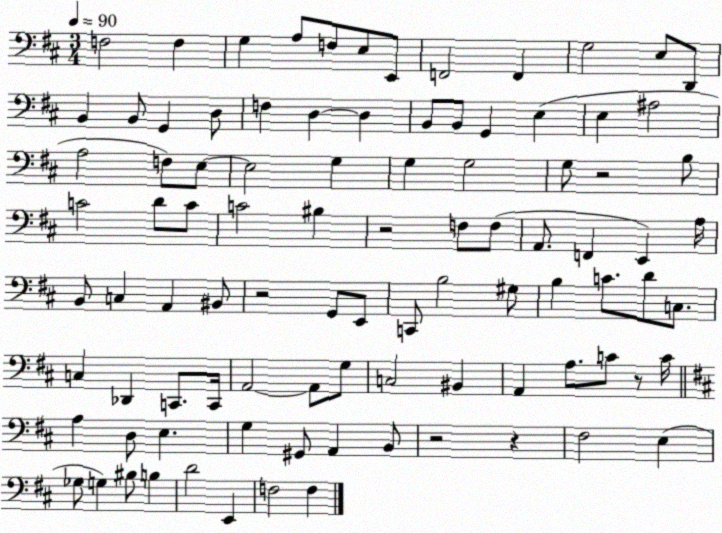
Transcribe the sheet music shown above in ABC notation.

X:1
T:
M:3/4
L:1/8
Q:1/4=90
K:D clef=bass
=F,4 =F,2 | G,2 A, =F, E, E,, | =F,,4 =F,,2 | G,4 E, D,, |
B,,2 B,, G,,2 D, | =F,2 D,2- D,2 | B,, B,, G,,2 (E,2 | E,2 ^A,4 |
A,4 =F,) E,- | E,4 G,2 | G,2 G,4 | G, z4 B, |
=C4 D =C | =C4 ^B,2 | z4 =F, (=F, | A,,3/2 =F,,2 E,,2) A,/2 |
B,, =C,2 A,,2 ^B,, | z4 G,, E,, | =C,, B,4 ^G, | B,2 =C3/2 D =C,3/2 |
=C,2 _D,,2 =C,,3/2 =C,,/2 | A,,4- A,, G, | =C,4 ^B,,2 | A,,2 A,3/2 =C z =C/2 ||
K:D clef=bass
A,2 D, E,3 | G,2 ^G,, A,,2 B,, | z4 z2 | F,4 (E,2 |
_G, =G,2) ^B, =B,2 | D4 E,,2 | =F,4 =F,2 |]